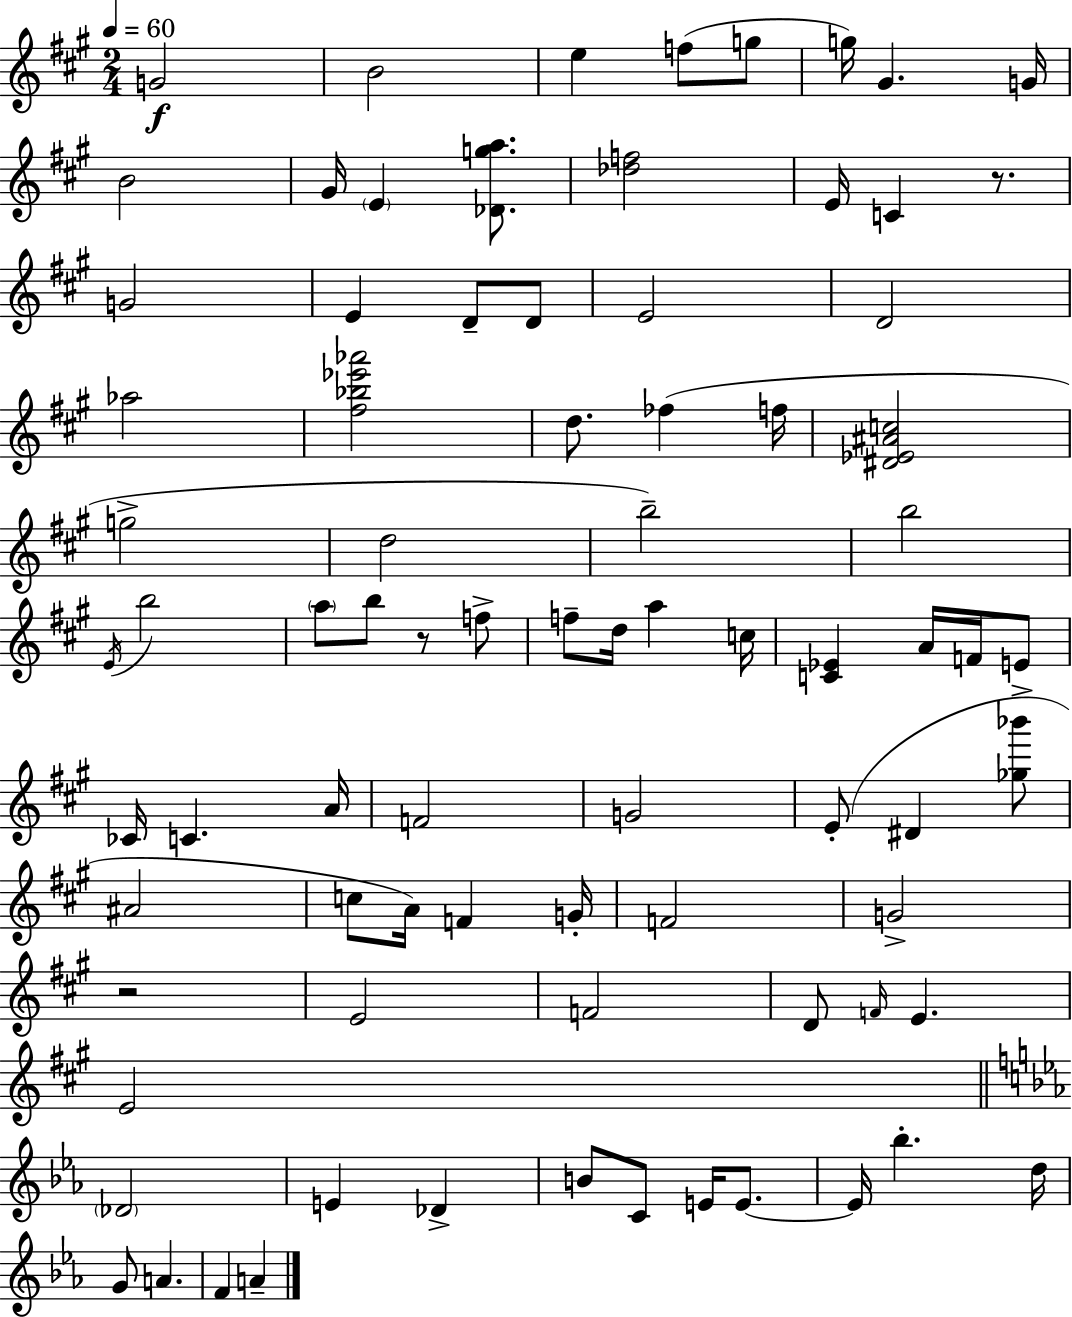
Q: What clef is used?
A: treble